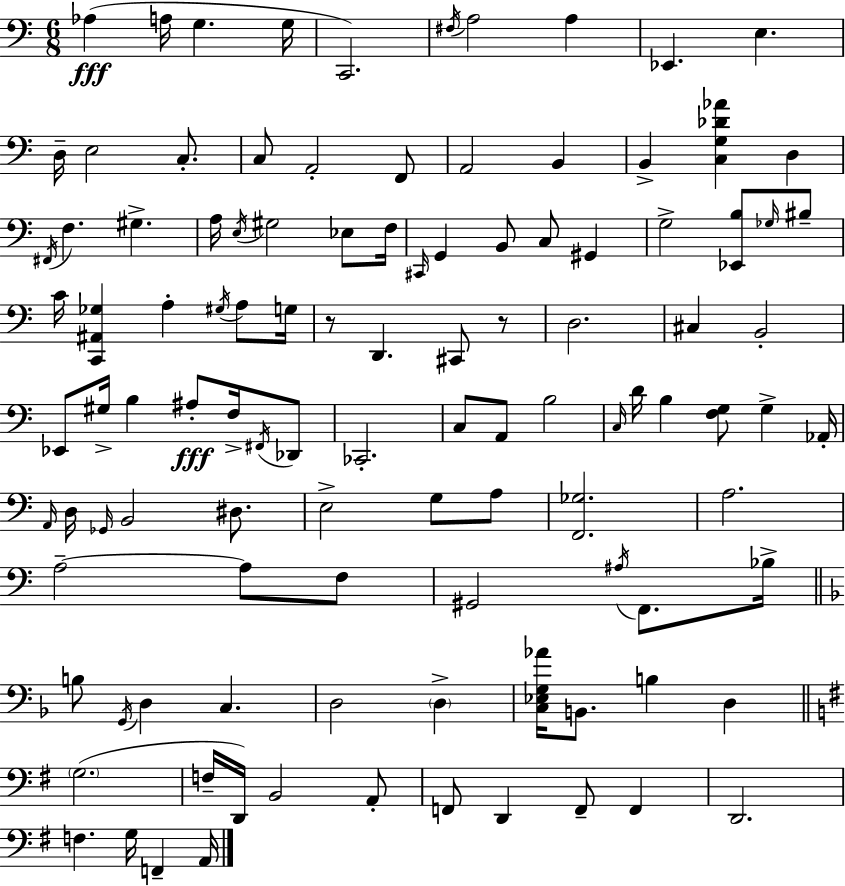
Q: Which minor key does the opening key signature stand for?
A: A minor